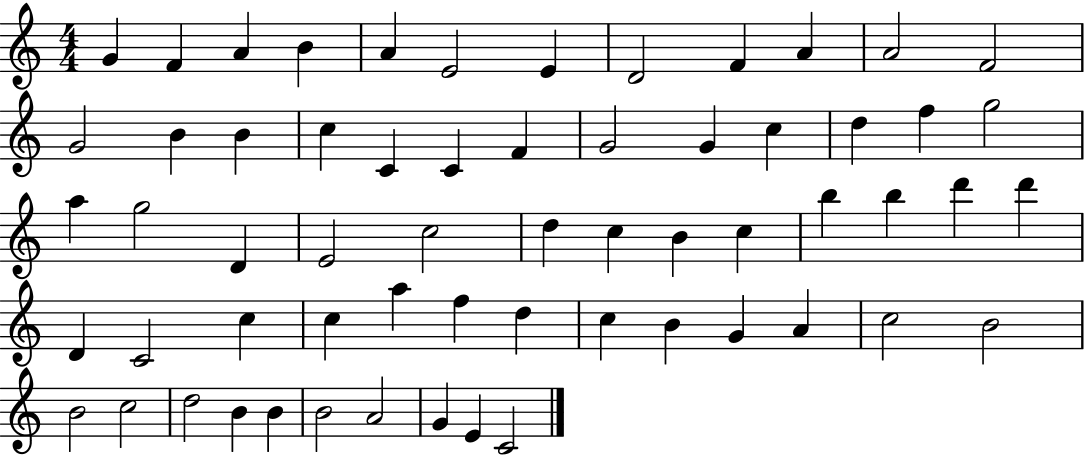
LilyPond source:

{
  \clef treble
  \numericTimeSignature
  \time 4/4
  \key c \major
  g'4 f'4 a'4 b'4 | a'4 e'2 e'4 | d'2 f'4 a'4 | a'2 f'2 | \break g'2 b'4 b'4 | c''4 c'4 c'4 f'4 | g'2 g'4 c''4 | d''4 f''4 g''2 | \break a''4 g''2 d'4 | e'2 c''2 | d''4 c''4 b'4 c''4 | b''4 b''4 d'''4 d'''4 | \break d'4 c'2 c''4 | c''4 a''4 f''4 d''4 | c''4 b'4 g'4 a'4 | c''2 b'2 | \break b'2 c''2 | d''2 b'4 b'4 | b'2 a'2 | g'4 e'4 c'2 | \break \bar "|."
}